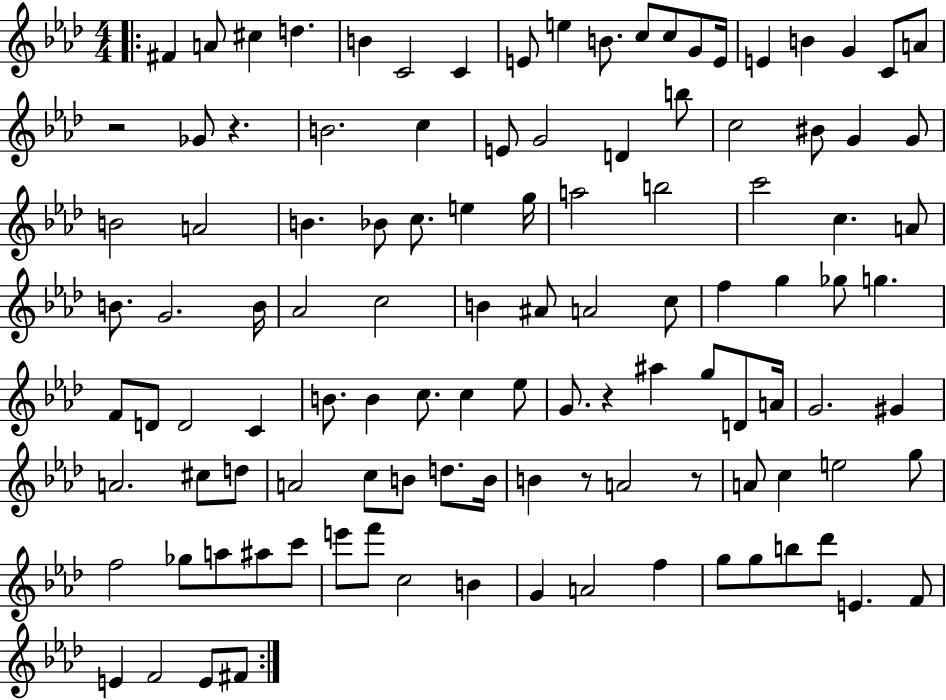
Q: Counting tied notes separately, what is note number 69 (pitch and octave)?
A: A4